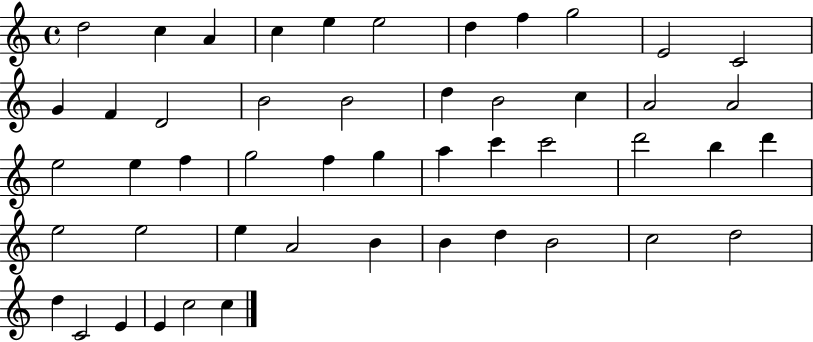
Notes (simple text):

D5/h C5/q A4/q C5/q E5/q E5/h D5/q F5/q G5/h E4/h C4/h G4/q F4/q D4/h B4/h B4/h D5/q B4/h C5/q A4/h A4/h E5/h E5/q F5/q G5/h F5/q G5/q A5/q C6/q C6/h D6/h B5/q D6/q E5/h E5/h E5/q A4/h B4/q B4/q D5/q B4/h C5/h D5/h D5/q C4/h E4/q E4/q C5/h C5/q